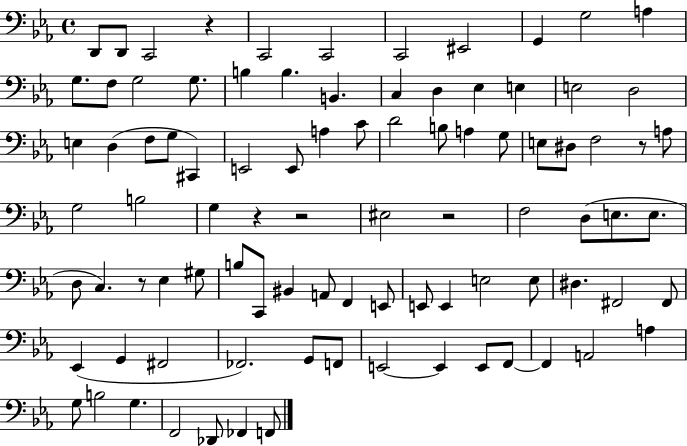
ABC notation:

X:1
T:
M:C
L:1/8
K:Eb clef=bass
D,, D,, C,,4 z2 | C,,4 C,,4 | C,,4 ^E,,4 | G,,2 G,4 =A,2 |
G,3/2 F, G,4 G,3/2 | =B,2 =B,3 =B,,3 | C,2 D,2 E,2 =E,2 | =E,4 D,4 |
=E,2 (D,2 F, G, ^C,,2) | =E,,4 =E,, =A,2 C | D4 =B, =A,2 G, | =E, ^D, F,4 z =A, |
G,4 =B,4 | G,2 z2 z4 | ^E,4 z4 | F,4 (D, =E,3/2 =E,3/2 |
D, C,3) z E,2 ^G, | =B, C,, ^B,,2 =A,, F,,2 =E,, | =E,, =E,,2 =E,4 =E, | ^D,3 ^F,,4 ^F,, |
(E,,2 G,,2 ^F,,4 | _F,,6) G,, =F,, | =E,,4- =E,,2 =E,, F,,- | F,,2 =A,,4 =A,2 |
G, =B,4 G,3 | F,,4 _D,, _F,,2 =F,, |]